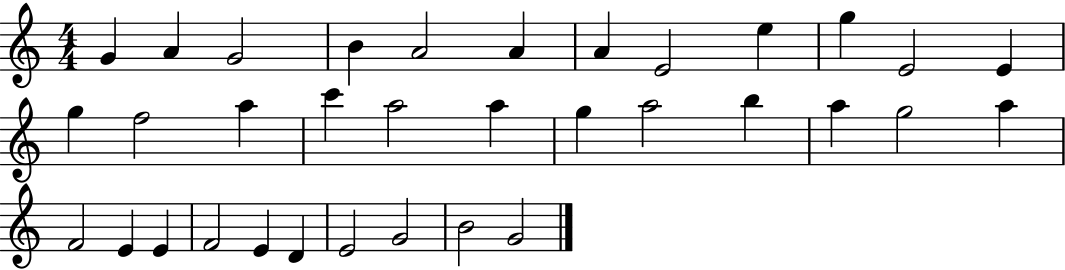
X:1
T:
M:4/4
L:1/8
K:C
G2 A2 G4 | B2 A4 A2 | A2 E4 e2 | g2 E4 E2 |
g2 f4 a2 | c'2 a4 a2 | g2 a4 b2 | a2 g4 a2 |
F4 E2 E2 | F4 E2 D2 | E4 G4 | B4 G4 |]